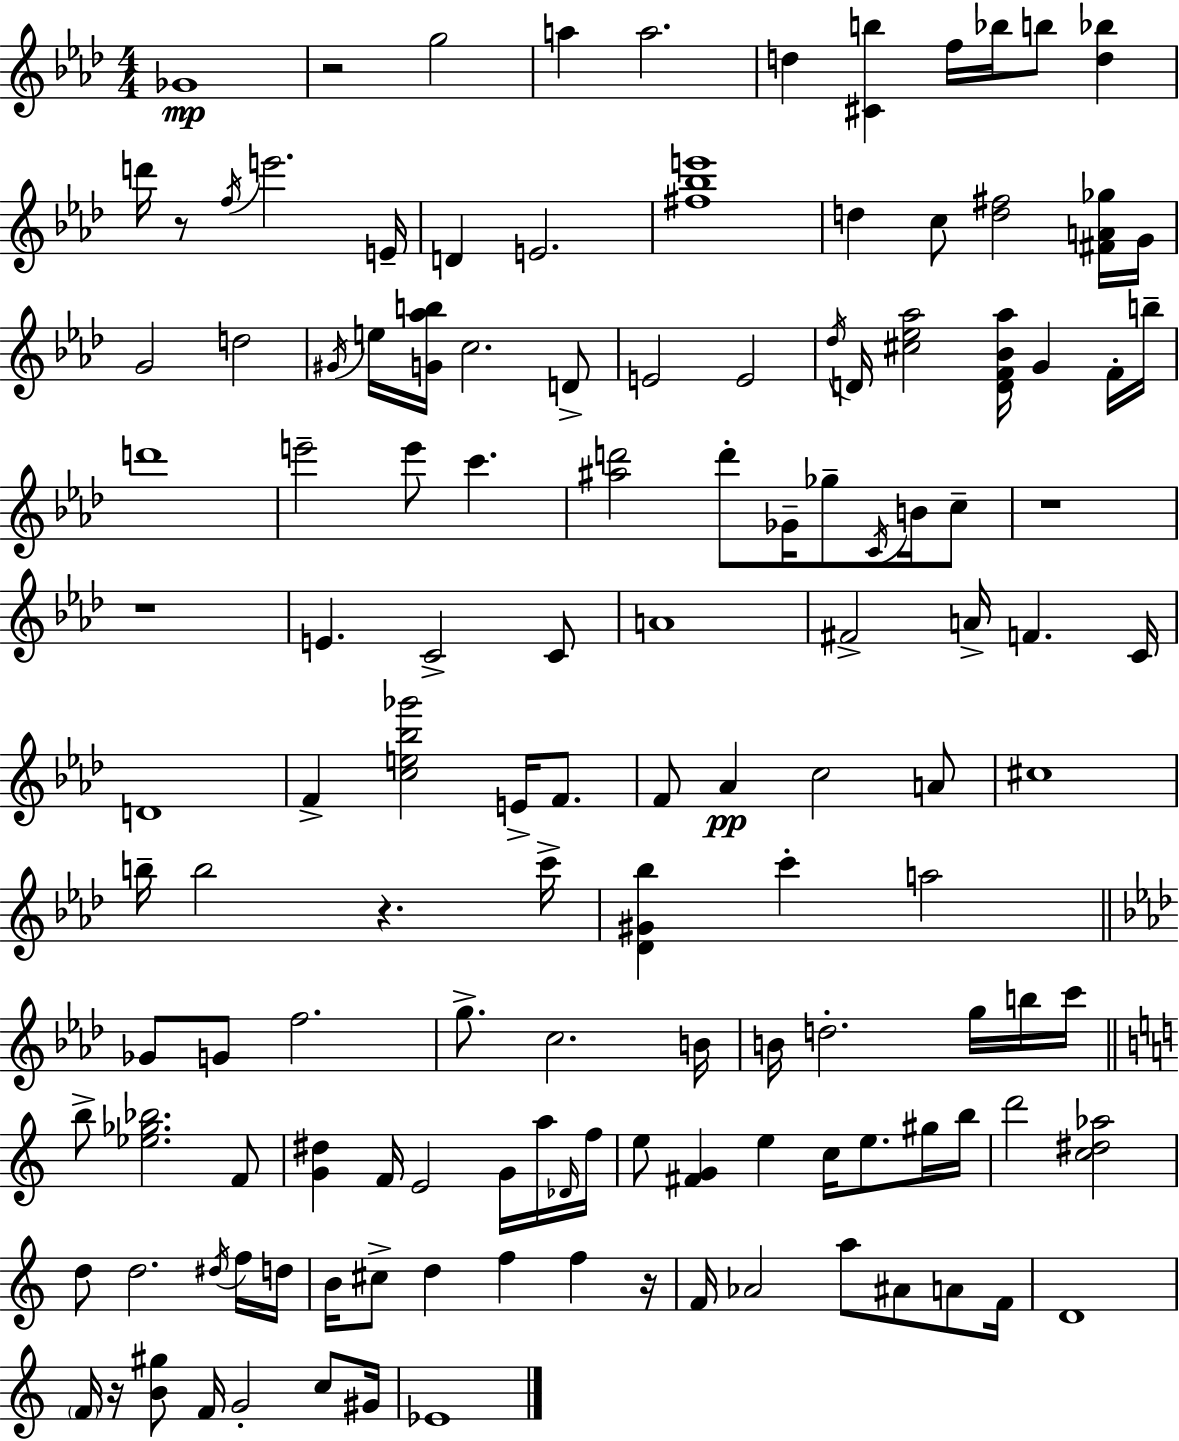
X:1
T:
M:4/4
L:1/8
K:Fm
!mp!_G8 | z4 g4 | =a2 =a6 | =d2 [^C=b]2 f/2 _b/2 =b [=d_b]2 |
=d'/2 z {/f/2} =e'6 !tenuto!=E/2 | =D2 =E6 | [^fb=e']8 | =d2 c [=d^f]4 [^F=A_g]/2 =G/2 |
G4 =d4 | {/^G/2} =e/2 [=Ga=b]/2 c6 !accent!=D | =E4 =E4 | {/d/2} =D/2 [^cea]4 [=DFBa]/2 G2 .F/2 !tenuto!=b/2 |
=d'8 | !tenuto!=e'4 =e' c'3 | [^a=d']4 .=d' !tenuto!_G/2 !tenuto!_g {/C/2} =B/2 !tenuto!c | z8 |
z8 | =E3 !accent!C4 C | =A8 | !accent!^F4 !accent!=A/2 =F3 C/2 |
=D8 | !accent!F2 [c=eb_g']4 !accent!=E/2 F3/2 | F !pp!A2 c4 =A | ^c8 |
!tenuto!=b/2 =b4 z3 !accent!c'/2 | [D^Gb]2 .c'2 =a4 ||
K:Fm
_G =G f6 | !accent!g3/2 c6 =B/2 | =B/2 .=d6 g/2 =b/2 c'/2 ||
K:C
!accent!b [_e_g_b]6 F | [G^d]2 F/2 E4 G/2 a/2 {_D/2} f/2 | e [^FG]2 e2 c/2 e3/2 ^g/2 b/2 | d'4 [c^d_a]4 |
d d6 {/^d/2} f/2 =d/2 | B/2 !accent!^c d2 f2 f2 z/2 | F/2 _A4 =a ^A =A F/2 | D8 |
F/2 z/2 [B^g] F/2 .=G4 c ^G/2 | _E8 |]